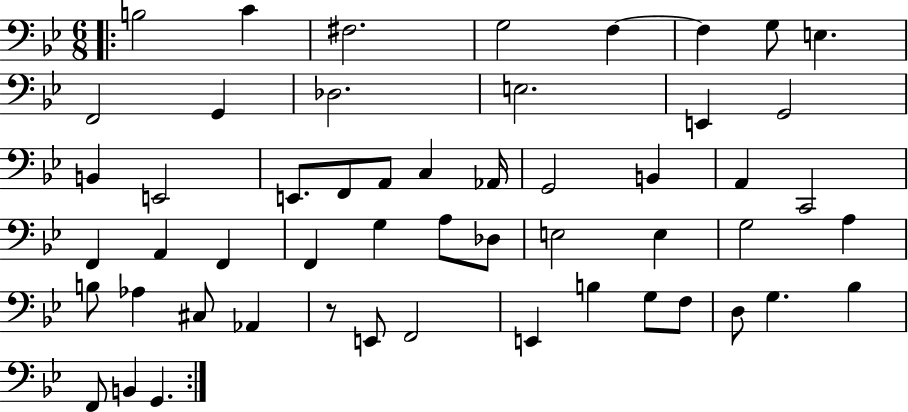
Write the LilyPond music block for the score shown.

{
  \clef bass
  \numericTimeSignature
  \time 6/8
  \key bes \major
  \repeat volta 2 { \bar ".|:" b2 c'4 | fis2. | g2 f4~ | f4 g8 e4. | \break f,2 g,4 | des2. | e2. | e,4 g,2 | \break b,4 e,2 | e,8. f,8 a,8 c4 aes,16 | g,2 b,4 | a,4 c,2 | \break f,4 a,4 f,4 | f,4 g4 a8 des8 | e2 e4 | g2 a4 | \break b8 aes4 cis8 aes,4 | r8 e,8 f,2 | e,4 b4 g8 f8 | d8 g4. bes4 | \break f,8 b,4 g,4. | }
}